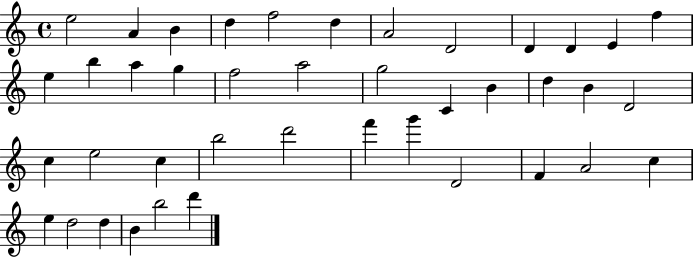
E5/h A4/q B4/q D5/q F5/h D5/q A4/h D4/h D4/q D4/q E4/q F5/q E5/q B5/q A5/q G5/q F5/h A5/h G5/h C4/q B4/q D5/q B4/q D4/h C5/q E5/h C5/q B5/h D6/h F6/q G6/q D4/h F4/q A4/h C5/q E5/q D5/h D5/q B4/q B5/h D6/q